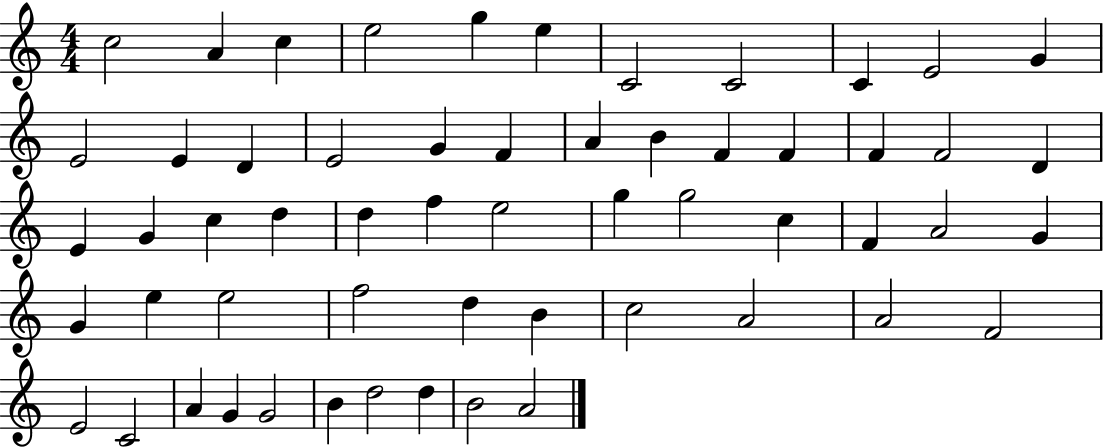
C5/h A4/q C5/q E5/h G5/q E5/q C4/h C4/h C4/q E4/h G4/q E4/h E4/q D4/q E4/h G4/q F4/q A4/q B4/q F4/q F4/q F4/q F4/h D4/q E4/q G4/q C5/q D5/q D5/q F5/q E5/h G5/q G5/h C5/q F4/q A4/h G4/q G4/q E5/q E5/h F5/h D5/q B4/q C5/h A4/h A4/h F4/h E4/h C4/h A4/q G4/q G4/h B4/q D5/h D5/q B4/h A4/h